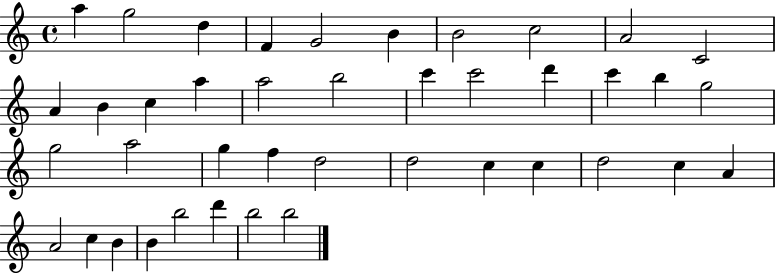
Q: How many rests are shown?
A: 0